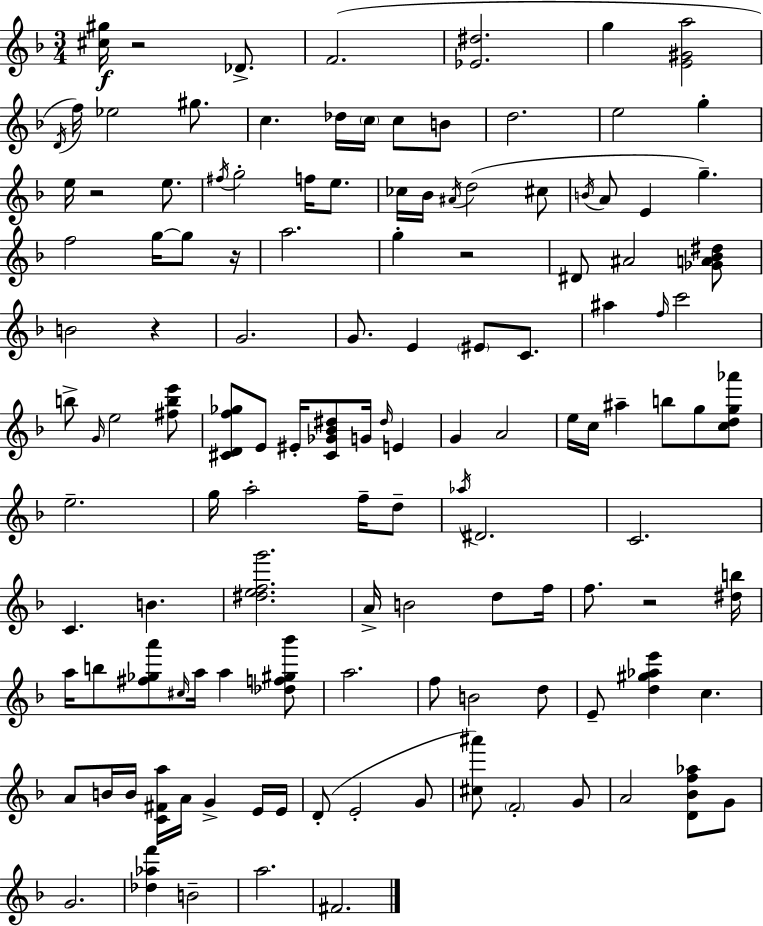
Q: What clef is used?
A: treble